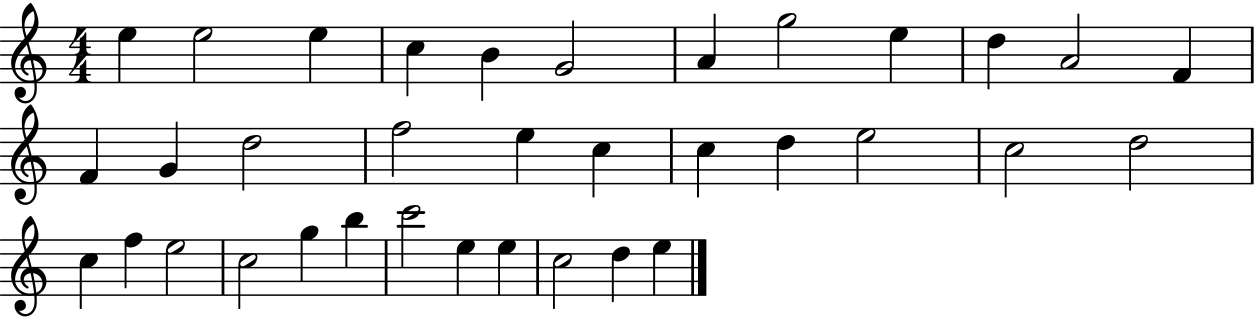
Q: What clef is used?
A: treble